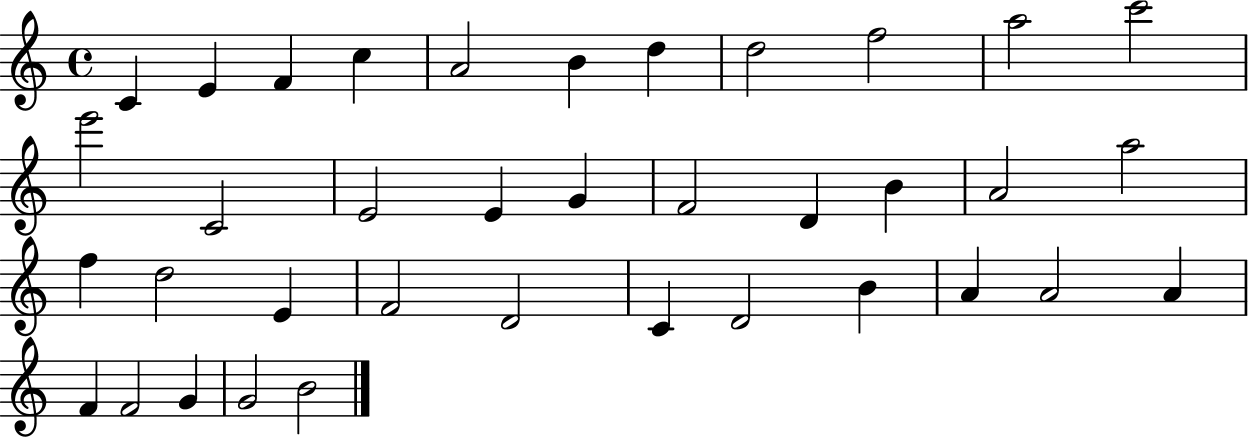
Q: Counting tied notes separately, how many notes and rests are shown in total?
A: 37